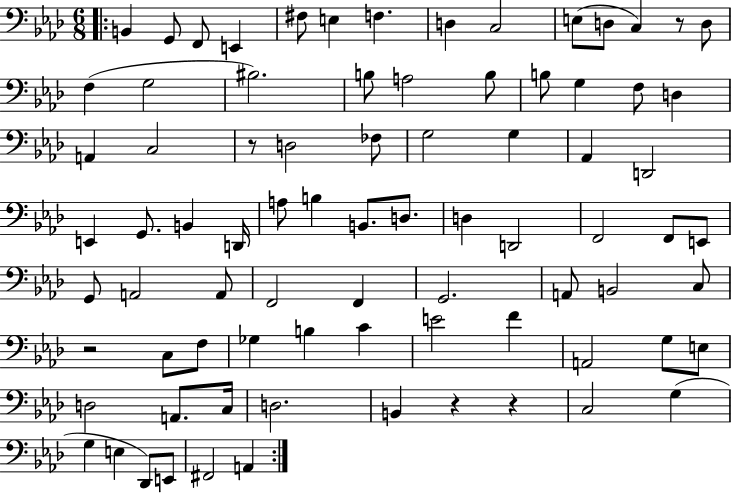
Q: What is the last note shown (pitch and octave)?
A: A2